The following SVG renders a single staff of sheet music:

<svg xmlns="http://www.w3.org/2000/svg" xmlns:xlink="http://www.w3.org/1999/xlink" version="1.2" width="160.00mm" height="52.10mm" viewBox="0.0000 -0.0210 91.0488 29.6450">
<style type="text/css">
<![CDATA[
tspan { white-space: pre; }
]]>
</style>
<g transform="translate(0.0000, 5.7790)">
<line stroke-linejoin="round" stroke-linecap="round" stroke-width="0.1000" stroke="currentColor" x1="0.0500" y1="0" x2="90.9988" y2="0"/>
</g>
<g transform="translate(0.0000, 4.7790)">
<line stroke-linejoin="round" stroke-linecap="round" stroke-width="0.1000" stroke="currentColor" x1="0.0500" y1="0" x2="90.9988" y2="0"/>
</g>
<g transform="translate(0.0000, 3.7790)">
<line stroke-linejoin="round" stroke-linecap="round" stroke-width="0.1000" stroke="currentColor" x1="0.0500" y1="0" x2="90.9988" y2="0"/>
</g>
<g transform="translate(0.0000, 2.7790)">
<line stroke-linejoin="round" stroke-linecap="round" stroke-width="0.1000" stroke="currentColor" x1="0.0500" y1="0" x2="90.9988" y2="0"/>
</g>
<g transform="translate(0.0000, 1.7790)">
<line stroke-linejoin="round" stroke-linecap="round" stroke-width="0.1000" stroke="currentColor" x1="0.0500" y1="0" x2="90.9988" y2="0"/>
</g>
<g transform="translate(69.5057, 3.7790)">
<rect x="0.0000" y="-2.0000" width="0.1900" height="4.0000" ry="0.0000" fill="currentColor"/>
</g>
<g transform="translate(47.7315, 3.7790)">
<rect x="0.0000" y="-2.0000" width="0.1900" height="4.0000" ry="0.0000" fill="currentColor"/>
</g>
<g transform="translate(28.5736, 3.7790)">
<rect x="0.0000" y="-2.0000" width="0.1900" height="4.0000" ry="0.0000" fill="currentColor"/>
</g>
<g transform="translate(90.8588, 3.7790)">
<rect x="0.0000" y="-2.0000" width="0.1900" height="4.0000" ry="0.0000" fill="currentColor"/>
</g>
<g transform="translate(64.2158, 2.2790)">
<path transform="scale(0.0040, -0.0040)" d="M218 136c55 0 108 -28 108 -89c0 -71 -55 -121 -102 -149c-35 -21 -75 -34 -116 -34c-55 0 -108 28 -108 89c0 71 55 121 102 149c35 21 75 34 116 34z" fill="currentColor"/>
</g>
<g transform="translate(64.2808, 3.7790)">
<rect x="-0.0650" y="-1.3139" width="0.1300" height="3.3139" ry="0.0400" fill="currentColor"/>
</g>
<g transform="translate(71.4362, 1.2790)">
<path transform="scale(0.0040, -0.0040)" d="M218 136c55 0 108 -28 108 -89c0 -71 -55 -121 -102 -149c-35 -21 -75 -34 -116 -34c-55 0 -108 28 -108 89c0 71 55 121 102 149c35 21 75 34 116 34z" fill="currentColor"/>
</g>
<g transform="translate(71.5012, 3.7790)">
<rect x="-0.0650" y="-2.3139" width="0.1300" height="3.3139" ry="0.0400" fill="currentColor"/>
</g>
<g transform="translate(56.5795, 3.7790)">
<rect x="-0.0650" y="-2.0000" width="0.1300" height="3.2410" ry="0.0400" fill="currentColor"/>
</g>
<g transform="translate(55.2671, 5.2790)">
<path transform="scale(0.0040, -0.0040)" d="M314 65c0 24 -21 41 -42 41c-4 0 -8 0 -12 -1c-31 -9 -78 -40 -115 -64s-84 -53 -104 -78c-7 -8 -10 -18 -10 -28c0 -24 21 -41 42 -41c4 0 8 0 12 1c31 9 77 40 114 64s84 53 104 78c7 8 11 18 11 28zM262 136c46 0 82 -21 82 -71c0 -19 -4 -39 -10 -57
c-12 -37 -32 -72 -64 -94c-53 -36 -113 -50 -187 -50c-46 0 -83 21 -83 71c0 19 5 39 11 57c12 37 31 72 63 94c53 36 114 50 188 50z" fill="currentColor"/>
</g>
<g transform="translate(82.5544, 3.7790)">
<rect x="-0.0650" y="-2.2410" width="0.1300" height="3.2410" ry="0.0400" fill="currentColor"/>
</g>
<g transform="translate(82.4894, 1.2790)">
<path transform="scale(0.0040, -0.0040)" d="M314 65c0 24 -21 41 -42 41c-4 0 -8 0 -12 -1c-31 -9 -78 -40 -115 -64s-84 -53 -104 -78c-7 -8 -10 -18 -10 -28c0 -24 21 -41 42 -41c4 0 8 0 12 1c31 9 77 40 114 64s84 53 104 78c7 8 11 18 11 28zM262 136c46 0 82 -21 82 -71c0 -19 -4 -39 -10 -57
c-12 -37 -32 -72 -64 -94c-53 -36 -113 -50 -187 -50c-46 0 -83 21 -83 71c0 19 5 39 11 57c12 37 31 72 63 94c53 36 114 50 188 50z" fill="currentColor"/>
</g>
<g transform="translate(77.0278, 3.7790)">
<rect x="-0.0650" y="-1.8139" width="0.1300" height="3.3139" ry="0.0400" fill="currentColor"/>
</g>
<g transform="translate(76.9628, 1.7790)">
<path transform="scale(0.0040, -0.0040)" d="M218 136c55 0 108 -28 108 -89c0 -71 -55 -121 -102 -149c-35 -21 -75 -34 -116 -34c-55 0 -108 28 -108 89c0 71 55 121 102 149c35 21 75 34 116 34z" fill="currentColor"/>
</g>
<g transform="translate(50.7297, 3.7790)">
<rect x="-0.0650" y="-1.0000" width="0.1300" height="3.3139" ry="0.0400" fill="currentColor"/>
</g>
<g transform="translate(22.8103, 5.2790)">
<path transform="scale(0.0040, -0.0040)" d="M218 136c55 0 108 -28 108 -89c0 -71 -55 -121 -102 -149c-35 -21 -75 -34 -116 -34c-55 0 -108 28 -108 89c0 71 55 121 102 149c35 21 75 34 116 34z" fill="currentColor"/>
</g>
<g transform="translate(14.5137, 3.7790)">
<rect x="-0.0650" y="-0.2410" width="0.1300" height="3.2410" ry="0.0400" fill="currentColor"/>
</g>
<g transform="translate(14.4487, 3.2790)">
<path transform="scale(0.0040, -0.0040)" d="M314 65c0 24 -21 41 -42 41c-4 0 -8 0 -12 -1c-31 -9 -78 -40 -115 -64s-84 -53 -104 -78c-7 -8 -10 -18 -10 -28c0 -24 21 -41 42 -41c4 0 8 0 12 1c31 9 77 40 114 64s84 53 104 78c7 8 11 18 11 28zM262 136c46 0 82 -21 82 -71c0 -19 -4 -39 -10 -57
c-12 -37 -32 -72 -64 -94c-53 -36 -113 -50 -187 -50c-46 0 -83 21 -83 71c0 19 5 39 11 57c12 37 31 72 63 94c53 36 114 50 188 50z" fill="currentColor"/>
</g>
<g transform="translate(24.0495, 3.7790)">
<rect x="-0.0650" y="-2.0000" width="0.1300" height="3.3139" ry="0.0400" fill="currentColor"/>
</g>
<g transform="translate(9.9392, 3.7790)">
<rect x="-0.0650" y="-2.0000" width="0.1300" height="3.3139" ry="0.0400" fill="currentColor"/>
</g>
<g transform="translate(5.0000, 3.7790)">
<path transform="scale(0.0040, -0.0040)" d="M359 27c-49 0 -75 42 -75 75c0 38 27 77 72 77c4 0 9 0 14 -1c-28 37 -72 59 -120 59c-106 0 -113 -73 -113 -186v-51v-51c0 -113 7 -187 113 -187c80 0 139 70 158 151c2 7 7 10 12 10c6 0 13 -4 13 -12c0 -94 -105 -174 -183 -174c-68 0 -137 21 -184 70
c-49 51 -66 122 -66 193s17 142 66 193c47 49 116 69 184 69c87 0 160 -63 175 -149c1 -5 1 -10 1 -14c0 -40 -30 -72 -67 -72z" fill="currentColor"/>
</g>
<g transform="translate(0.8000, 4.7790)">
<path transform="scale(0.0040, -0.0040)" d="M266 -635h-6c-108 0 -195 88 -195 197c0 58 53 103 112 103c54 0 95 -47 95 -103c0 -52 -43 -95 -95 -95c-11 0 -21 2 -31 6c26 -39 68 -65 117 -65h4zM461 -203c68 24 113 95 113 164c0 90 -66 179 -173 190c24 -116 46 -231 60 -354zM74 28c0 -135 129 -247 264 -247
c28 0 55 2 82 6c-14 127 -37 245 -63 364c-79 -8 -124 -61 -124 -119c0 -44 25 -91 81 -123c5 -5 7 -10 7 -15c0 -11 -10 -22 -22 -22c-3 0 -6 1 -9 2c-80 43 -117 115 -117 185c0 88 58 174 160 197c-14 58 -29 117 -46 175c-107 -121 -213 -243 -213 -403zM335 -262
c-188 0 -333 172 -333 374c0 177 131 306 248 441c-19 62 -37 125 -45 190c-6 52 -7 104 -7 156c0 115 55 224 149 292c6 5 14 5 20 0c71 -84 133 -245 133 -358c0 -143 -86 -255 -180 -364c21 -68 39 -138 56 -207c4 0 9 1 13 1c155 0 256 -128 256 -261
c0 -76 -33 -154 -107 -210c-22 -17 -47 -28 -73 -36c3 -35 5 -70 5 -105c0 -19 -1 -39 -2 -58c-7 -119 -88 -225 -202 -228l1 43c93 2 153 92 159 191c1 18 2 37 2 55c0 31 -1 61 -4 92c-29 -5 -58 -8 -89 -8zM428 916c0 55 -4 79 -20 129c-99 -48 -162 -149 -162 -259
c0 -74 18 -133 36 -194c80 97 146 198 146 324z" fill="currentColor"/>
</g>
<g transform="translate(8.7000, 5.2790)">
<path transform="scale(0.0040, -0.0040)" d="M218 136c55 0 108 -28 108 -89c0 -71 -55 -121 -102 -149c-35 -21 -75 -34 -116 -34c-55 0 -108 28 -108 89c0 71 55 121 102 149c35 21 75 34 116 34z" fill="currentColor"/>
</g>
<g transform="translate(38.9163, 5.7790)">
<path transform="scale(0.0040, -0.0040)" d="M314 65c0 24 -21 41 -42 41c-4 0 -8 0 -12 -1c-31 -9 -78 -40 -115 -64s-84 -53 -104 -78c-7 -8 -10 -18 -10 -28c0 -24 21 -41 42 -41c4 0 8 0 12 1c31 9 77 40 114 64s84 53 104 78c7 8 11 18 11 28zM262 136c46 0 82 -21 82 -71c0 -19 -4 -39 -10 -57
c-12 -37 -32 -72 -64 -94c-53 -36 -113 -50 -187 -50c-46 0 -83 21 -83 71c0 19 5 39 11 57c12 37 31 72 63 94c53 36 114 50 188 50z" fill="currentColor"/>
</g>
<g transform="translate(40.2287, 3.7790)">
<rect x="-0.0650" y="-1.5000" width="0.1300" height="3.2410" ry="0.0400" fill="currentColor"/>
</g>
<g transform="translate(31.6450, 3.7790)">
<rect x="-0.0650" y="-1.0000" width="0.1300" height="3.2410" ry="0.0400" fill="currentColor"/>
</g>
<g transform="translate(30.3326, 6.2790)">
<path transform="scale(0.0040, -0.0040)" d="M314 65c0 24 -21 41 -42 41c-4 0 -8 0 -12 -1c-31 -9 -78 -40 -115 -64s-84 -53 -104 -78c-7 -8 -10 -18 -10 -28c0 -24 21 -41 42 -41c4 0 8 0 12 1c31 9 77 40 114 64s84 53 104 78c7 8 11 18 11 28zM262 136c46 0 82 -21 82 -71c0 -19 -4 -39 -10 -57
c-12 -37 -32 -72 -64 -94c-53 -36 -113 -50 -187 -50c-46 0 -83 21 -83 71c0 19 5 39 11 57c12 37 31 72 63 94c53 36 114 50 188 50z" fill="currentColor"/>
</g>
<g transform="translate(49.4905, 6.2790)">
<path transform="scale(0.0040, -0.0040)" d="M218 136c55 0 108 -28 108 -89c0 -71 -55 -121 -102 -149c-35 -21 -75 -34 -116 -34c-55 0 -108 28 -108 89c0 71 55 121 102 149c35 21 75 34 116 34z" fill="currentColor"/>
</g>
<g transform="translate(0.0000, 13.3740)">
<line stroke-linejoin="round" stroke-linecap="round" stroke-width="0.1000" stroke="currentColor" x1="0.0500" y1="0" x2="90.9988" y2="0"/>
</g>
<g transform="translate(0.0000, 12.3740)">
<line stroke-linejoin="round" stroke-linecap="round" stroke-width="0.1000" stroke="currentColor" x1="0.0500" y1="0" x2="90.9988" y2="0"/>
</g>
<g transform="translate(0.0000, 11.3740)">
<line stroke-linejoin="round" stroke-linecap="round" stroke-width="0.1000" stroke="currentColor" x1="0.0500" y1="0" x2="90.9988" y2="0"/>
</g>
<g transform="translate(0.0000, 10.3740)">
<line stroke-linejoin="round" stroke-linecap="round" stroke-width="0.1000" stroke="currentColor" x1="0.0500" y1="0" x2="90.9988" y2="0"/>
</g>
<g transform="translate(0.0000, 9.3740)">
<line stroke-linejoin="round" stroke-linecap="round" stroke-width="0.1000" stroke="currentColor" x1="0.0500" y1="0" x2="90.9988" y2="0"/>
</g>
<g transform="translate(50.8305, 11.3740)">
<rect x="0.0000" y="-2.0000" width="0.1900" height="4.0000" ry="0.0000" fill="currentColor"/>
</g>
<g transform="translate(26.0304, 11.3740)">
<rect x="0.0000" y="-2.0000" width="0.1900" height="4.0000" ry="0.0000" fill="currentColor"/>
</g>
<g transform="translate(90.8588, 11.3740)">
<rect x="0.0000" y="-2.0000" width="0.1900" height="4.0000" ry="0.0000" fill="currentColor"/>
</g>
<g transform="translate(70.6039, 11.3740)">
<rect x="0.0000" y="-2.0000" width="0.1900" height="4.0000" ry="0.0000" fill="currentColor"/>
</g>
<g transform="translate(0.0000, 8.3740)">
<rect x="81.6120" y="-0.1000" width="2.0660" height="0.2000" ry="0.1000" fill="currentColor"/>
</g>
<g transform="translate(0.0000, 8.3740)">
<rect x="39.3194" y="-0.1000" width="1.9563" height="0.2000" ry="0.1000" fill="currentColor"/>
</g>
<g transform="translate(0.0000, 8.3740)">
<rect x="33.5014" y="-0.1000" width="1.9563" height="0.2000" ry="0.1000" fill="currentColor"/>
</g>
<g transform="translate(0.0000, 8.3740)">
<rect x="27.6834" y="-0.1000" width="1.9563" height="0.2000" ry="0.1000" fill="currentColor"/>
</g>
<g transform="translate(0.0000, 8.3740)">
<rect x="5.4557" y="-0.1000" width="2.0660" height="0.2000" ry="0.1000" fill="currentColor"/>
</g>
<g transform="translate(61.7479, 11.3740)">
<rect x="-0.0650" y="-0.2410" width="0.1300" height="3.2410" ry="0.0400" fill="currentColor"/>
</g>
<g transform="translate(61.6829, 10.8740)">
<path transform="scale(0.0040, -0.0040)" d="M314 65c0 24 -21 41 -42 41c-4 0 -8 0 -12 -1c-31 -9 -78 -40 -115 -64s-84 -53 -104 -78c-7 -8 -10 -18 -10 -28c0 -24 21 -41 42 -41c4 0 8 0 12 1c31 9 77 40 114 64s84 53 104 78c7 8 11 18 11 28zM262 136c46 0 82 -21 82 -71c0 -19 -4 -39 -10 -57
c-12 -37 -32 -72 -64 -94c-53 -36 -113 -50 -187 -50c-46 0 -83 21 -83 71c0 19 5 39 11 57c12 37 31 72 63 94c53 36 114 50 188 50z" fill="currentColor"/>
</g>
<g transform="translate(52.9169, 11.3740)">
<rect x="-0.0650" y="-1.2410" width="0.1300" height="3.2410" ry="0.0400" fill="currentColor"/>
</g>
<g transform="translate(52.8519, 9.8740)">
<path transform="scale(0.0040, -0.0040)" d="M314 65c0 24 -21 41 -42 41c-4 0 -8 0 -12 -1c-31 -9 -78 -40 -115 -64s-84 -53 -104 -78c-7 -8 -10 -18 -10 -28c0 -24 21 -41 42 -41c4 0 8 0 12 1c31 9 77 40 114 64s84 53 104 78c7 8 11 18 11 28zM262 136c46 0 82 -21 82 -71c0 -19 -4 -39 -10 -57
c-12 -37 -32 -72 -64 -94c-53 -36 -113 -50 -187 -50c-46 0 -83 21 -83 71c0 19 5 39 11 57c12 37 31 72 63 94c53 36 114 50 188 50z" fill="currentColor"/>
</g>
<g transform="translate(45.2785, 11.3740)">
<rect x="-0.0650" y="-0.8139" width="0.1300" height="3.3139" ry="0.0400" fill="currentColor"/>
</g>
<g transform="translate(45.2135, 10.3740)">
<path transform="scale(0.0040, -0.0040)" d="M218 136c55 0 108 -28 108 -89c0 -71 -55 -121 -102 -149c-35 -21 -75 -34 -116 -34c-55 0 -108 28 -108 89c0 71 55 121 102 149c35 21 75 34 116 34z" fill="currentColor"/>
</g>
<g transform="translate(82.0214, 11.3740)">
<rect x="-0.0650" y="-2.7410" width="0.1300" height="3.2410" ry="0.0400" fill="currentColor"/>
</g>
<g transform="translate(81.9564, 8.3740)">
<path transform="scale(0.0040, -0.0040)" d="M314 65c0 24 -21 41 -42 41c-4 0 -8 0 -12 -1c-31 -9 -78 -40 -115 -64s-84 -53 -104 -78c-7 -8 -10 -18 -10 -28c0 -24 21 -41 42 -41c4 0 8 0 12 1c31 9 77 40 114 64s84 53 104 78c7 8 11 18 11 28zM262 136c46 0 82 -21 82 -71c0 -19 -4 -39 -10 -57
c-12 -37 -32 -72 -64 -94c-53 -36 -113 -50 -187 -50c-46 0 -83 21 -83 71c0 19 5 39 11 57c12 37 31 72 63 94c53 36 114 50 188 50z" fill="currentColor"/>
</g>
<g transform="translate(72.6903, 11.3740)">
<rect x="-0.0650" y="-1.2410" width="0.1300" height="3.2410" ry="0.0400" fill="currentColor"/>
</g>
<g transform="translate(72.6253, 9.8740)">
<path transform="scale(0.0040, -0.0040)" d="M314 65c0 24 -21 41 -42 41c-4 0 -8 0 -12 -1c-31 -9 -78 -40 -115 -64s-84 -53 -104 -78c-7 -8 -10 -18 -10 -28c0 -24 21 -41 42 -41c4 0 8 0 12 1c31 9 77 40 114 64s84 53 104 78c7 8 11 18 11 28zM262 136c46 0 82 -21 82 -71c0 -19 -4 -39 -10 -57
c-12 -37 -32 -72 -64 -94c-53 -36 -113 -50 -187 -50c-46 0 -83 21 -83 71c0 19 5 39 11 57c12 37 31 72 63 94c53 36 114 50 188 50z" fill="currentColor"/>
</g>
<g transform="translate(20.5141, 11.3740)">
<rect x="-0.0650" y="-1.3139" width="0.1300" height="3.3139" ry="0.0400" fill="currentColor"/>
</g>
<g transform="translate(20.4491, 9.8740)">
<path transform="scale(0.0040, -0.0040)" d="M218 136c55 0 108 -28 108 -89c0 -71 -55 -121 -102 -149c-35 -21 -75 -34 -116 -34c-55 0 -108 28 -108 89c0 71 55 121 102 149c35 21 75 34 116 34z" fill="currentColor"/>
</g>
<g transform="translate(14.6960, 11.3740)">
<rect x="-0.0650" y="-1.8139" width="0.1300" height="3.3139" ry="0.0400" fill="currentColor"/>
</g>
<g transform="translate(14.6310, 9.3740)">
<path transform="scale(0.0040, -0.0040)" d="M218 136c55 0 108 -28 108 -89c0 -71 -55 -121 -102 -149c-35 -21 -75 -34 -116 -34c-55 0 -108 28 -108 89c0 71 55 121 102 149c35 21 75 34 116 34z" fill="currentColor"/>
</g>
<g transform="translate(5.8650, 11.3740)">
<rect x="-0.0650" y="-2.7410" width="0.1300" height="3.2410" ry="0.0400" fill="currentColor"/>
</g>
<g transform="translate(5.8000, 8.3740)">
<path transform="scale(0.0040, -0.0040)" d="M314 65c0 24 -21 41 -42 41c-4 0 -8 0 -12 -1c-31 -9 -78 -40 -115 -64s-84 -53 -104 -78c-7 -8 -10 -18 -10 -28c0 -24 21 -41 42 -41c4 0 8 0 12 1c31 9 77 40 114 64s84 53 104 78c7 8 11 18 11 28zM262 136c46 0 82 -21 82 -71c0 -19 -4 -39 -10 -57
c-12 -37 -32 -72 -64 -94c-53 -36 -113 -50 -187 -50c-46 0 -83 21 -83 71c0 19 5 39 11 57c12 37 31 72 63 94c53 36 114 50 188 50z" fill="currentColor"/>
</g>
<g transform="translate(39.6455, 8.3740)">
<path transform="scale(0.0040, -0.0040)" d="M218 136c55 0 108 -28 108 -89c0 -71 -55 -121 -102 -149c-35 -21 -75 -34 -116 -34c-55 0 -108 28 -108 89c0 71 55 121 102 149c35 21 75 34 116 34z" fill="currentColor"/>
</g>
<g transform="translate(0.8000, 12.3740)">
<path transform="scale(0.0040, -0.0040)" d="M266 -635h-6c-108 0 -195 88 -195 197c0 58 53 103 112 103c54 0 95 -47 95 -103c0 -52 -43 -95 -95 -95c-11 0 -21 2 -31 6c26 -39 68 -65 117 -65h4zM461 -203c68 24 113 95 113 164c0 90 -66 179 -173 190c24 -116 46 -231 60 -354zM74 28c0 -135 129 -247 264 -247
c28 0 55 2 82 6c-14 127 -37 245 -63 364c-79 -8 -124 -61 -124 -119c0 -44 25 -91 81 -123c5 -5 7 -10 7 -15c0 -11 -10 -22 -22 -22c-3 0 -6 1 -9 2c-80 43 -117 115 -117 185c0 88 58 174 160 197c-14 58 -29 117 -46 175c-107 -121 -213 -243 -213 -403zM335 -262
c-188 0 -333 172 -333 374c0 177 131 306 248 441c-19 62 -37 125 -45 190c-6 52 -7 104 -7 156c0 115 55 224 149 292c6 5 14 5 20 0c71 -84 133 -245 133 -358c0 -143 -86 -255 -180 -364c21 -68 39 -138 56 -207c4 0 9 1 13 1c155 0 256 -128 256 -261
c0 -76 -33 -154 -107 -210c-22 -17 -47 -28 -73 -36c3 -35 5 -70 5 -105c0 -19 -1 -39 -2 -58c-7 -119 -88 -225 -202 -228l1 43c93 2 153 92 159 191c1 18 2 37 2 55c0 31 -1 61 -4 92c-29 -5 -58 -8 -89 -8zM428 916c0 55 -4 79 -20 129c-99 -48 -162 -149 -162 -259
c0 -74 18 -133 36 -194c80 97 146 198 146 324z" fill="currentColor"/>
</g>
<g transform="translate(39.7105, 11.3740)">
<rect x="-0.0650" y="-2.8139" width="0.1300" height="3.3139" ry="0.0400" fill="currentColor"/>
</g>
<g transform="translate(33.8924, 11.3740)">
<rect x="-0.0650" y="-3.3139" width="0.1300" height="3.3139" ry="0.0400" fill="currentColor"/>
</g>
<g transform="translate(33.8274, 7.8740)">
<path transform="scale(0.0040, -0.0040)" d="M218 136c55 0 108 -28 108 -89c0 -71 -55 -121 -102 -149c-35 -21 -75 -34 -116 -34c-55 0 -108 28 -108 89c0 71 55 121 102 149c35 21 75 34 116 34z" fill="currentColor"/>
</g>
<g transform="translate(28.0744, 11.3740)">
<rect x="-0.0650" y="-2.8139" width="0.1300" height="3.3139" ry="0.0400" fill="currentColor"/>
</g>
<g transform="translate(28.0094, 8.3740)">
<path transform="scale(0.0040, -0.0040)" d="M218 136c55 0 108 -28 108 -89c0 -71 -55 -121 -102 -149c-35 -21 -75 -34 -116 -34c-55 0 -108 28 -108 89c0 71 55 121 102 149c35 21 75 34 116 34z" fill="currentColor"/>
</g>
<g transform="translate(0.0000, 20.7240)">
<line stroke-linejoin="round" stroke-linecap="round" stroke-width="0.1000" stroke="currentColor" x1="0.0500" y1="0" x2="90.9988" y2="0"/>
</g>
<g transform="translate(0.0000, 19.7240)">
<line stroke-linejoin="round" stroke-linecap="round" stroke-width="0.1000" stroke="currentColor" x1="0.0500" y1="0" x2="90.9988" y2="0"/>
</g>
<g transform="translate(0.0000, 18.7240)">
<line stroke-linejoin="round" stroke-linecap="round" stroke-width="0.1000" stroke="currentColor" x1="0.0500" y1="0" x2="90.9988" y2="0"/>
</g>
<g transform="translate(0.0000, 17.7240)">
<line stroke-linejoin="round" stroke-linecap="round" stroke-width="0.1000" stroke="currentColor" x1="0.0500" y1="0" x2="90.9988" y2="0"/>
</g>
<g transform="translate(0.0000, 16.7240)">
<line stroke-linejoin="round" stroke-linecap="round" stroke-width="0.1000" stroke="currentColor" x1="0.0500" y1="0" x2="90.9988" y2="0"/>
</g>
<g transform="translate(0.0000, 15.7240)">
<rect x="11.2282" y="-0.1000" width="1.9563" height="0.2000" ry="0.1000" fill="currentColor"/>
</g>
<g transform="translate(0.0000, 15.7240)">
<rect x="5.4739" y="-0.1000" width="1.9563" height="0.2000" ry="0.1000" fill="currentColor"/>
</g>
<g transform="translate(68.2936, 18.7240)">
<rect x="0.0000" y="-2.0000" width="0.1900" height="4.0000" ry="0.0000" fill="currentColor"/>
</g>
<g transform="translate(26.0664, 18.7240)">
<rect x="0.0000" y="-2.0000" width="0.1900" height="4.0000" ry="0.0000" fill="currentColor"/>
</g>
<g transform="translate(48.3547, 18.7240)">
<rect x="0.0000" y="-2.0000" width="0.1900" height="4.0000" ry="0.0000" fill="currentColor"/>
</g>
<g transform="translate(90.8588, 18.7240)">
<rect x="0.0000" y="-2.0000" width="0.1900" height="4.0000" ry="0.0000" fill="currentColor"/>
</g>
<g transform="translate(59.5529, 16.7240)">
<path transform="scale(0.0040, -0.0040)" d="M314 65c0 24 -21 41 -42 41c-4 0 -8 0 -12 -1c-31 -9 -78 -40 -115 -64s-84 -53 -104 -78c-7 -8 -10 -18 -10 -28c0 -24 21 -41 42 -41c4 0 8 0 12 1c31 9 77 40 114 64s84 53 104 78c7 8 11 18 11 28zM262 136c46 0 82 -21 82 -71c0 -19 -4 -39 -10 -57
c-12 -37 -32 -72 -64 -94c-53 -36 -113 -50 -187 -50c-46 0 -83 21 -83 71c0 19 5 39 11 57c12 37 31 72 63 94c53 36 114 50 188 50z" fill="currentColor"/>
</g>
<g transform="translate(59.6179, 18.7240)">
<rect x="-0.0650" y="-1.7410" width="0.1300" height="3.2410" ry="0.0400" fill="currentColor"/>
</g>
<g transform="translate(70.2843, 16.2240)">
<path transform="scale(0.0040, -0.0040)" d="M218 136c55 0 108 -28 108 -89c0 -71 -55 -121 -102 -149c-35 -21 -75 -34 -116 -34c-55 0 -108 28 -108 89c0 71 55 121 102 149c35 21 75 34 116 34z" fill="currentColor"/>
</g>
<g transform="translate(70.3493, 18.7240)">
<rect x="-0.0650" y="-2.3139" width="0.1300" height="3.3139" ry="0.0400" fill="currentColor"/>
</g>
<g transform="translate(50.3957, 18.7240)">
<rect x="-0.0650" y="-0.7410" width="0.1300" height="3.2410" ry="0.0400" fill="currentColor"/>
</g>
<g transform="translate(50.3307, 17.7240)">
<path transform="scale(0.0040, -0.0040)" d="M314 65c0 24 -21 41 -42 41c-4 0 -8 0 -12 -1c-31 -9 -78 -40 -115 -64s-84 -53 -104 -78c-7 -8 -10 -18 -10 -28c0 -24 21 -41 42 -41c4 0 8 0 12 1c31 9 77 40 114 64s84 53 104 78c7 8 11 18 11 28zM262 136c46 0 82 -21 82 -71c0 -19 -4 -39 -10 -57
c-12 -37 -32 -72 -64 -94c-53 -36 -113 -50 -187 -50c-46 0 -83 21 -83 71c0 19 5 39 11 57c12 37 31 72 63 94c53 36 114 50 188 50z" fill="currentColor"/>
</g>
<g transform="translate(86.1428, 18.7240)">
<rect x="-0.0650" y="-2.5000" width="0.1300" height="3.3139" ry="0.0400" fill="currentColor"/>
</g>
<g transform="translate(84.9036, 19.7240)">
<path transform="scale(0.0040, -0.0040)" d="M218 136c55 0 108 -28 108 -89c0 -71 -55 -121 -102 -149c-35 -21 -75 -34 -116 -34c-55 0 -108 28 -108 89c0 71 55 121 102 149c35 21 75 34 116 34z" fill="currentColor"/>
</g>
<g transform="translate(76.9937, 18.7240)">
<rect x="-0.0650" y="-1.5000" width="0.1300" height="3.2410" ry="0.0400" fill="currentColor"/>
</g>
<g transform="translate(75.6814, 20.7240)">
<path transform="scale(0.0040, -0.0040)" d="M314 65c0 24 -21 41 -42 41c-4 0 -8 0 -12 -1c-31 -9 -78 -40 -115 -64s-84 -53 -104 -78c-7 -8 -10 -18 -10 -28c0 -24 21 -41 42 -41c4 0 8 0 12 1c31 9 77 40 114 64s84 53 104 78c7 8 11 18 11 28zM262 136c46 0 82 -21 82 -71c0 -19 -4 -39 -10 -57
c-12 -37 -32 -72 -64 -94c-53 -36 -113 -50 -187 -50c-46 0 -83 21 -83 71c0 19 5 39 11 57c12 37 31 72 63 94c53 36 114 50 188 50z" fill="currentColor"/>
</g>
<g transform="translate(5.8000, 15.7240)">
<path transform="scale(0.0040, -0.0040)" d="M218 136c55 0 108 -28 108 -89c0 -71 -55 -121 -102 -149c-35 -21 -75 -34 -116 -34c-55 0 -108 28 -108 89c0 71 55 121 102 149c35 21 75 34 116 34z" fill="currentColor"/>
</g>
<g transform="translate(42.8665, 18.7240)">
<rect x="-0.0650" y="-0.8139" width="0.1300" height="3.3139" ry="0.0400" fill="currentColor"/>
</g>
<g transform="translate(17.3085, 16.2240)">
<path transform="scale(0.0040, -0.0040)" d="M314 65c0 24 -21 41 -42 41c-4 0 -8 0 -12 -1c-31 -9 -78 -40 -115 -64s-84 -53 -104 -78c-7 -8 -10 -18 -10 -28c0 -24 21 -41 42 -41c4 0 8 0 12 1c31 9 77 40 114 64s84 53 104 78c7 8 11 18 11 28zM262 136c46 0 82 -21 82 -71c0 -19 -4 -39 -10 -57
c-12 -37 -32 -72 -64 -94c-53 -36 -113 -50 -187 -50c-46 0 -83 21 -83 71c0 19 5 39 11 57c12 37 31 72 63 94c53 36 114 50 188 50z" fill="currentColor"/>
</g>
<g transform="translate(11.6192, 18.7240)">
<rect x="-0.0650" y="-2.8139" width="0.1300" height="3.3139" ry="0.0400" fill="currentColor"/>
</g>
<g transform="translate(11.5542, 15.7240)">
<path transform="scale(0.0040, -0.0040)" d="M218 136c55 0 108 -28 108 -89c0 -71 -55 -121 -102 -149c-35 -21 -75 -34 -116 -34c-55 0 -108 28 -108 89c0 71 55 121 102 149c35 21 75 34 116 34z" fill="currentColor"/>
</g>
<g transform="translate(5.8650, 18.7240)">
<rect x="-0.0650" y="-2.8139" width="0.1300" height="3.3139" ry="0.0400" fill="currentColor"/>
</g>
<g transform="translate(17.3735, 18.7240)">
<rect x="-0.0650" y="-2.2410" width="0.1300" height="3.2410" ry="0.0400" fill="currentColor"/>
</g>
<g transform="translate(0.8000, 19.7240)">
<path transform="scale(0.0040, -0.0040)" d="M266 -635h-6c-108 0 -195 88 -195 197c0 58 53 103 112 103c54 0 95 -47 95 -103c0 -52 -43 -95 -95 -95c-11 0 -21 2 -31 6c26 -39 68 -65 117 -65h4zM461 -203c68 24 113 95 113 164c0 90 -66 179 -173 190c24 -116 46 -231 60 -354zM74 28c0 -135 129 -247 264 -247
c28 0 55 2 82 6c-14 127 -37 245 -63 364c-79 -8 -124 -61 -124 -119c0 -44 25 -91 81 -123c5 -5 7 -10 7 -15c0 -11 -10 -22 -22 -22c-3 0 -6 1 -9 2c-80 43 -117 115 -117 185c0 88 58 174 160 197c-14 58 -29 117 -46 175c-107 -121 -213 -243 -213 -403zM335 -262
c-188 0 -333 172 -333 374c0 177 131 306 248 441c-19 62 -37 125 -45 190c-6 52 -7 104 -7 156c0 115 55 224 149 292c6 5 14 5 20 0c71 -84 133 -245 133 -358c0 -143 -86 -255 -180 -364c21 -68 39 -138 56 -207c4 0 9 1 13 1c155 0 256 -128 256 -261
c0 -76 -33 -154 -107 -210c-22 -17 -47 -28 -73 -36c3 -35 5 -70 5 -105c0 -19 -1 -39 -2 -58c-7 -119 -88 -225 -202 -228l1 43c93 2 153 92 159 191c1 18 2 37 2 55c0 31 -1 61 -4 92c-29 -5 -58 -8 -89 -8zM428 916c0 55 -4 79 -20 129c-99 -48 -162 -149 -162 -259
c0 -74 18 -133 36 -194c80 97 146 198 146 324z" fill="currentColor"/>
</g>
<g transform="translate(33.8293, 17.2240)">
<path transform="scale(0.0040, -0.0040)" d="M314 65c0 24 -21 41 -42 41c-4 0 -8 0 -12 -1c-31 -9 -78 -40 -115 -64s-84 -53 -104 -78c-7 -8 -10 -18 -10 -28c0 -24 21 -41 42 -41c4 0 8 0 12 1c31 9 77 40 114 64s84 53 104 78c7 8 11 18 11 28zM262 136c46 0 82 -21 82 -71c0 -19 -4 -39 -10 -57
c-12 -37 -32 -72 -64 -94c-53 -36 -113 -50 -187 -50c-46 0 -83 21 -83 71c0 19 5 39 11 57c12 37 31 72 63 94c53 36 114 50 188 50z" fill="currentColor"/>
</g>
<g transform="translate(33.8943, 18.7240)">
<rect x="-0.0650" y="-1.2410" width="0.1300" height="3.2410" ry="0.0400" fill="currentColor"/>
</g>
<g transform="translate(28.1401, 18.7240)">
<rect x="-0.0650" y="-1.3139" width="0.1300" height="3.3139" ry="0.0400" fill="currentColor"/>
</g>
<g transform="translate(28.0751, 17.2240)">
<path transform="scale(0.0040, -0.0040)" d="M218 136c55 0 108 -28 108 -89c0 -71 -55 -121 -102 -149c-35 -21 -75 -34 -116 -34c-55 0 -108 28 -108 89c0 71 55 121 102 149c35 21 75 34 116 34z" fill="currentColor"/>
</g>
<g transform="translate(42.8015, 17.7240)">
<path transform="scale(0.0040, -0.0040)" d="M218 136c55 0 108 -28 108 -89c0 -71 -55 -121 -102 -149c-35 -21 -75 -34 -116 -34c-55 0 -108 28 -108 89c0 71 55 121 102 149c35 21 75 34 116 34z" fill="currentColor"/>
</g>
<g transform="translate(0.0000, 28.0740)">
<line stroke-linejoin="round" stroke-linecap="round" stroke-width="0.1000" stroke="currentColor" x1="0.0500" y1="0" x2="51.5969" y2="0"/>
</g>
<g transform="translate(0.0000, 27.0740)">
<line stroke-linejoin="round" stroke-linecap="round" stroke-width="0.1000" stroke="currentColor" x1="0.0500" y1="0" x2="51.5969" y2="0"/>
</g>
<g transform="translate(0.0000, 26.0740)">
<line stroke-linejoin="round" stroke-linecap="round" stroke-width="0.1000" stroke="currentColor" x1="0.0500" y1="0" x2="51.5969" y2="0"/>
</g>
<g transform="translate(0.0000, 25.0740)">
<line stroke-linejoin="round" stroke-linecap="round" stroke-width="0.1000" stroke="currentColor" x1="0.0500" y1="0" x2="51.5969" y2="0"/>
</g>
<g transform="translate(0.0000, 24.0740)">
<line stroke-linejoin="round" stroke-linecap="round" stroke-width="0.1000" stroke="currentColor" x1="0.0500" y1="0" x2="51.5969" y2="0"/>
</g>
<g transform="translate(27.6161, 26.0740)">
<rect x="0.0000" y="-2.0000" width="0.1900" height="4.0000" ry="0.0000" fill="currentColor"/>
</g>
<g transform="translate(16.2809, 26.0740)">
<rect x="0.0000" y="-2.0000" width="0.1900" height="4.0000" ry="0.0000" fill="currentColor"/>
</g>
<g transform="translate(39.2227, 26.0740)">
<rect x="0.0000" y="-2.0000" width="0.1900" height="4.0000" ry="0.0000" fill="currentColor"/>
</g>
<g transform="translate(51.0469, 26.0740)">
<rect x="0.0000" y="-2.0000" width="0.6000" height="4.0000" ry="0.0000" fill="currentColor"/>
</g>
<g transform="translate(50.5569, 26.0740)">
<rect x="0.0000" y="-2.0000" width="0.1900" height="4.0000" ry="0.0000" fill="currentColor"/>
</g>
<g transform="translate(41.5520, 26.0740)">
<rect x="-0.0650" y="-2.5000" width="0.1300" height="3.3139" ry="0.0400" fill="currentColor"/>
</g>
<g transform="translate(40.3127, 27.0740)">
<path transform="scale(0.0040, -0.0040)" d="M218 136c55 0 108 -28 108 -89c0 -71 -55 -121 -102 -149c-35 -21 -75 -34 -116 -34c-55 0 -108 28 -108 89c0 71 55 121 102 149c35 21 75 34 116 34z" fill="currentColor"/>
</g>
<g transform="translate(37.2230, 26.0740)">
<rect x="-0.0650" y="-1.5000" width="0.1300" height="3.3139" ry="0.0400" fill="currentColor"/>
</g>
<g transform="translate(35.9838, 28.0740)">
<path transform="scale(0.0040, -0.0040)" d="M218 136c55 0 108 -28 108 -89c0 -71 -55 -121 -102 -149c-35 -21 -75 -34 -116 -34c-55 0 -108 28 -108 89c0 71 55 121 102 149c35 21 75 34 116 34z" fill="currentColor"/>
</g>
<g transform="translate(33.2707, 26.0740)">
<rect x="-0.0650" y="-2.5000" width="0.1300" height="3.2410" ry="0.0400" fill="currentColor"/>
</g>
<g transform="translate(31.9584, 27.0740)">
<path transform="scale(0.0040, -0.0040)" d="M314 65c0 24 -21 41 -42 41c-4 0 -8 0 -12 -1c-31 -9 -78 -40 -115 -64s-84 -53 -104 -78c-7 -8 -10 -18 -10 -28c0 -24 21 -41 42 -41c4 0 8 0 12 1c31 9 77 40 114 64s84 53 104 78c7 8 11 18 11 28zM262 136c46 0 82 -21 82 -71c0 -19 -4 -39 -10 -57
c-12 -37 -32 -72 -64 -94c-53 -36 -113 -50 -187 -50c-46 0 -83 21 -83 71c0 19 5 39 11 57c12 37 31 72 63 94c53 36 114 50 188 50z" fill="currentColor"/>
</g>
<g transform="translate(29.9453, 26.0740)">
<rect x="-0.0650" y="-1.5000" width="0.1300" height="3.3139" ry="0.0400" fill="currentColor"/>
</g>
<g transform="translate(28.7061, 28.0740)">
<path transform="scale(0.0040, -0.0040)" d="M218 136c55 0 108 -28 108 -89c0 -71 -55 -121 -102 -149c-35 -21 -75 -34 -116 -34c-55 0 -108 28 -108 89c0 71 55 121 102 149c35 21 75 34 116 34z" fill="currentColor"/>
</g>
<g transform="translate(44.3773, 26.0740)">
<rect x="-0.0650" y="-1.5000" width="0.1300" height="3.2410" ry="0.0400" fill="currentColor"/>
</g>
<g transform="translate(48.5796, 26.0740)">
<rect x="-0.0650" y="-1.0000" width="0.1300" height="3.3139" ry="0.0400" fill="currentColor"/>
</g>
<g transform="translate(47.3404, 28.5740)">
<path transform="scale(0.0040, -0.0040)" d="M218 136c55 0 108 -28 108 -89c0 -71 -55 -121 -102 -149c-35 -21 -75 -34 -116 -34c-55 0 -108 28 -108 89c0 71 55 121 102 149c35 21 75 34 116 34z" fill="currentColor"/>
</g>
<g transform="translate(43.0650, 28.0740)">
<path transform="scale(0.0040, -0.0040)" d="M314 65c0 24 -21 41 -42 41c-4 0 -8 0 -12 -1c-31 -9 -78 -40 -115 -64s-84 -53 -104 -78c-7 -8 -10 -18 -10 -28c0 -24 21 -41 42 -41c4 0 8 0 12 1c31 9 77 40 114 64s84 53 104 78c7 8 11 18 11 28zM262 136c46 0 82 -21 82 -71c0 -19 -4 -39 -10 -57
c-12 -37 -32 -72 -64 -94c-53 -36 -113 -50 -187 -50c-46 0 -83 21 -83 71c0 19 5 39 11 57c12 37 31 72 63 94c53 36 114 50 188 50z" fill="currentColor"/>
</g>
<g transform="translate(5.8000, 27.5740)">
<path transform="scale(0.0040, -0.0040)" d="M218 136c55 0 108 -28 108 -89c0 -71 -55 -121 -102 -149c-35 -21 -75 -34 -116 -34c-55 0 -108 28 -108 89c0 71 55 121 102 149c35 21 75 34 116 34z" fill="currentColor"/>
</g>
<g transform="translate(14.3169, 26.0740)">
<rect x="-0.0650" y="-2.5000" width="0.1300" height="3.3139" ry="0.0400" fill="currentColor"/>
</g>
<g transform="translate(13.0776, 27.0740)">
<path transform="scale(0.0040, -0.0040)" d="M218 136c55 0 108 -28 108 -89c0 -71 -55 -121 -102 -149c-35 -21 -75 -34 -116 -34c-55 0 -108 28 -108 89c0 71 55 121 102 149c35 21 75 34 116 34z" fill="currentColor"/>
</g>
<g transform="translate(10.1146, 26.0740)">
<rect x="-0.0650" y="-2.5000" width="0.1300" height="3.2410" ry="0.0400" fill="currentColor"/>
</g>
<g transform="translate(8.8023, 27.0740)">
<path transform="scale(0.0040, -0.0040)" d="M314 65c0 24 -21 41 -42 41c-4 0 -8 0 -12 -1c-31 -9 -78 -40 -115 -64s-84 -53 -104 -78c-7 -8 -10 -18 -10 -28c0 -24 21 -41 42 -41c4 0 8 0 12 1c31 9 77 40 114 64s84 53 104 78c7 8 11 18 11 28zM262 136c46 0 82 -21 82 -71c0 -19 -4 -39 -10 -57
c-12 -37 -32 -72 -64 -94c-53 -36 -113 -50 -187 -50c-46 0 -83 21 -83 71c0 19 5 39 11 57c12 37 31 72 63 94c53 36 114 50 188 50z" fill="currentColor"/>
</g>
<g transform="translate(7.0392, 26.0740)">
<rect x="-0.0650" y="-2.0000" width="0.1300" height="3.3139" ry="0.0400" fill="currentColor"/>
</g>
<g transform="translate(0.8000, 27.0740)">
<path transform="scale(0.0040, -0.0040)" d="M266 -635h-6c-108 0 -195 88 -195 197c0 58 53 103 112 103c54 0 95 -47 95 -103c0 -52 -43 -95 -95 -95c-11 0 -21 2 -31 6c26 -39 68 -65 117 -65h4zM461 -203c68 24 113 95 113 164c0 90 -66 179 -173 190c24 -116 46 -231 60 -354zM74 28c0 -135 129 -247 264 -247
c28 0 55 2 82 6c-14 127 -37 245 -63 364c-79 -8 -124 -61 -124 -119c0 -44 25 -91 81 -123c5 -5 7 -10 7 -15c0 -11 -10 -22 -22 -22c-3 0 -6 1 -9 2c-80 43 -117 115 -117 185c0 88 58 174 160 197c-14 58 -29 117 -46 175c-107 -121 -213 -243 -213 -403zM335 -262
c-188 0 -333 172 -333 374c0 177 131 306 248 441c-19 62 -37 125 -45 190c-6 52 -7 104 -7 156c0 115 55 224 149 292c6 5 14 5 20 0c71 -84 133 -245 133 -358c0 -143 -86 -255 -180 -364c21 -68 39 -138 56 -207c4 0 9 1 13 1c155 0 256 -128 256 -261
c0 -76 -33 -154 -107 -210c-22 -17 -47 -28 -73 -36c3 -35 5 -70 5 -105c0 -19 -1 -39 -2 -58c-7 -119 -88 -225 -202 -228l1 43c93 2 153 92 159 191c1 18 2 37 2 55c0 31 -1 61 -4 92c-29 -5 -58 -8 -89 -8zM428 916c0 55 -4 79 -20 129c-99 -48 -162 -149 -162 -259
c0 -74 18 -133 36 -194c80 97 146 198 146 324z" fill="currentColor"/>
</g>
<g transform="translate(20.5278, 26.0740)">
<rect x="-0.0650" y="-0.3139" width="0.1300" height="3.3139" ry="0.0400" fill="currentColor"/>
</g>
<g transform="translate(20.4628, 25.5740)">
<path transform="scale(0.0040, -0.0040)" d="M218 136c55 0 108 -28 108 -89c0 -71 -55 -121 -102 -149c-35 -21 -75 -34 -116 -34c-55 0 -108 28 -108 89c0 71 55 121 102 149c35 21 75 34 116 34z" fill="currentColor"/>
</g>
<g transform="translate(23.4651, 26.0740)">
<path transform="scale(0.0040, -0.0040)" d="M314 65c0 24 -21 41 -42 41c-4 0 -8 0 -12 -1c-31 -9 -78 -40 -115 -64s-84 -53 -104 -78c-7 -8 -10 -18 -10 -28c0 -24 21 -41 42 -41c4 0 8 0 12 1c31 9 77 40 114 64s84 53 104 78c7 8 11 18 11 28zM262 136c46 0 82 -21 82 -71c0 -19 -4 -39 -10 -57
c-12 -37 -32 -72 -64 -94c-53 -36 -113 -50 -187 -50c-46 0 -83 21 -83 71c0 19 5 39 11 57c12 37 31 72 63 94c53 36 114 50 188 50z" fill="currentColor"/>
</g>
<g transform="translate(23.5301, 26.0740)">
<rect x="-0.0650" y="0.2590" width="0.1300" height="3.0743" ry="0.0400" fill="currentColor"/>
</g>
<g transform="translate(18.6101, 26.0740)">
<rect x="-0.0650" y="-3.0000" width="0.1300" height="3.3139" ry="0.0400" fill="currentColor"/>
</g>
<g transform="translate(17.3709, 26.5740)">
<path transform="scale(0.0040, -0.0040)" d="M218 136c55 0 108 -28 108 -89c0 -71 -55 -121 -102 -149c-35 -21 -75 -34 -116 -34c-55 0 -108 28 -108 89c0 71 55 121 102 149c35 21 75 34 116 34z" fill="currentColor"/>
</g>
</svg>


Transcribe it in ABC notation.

X:1
T:
M:C
L:1/8
K:C
F2 c4 F2 | D4 E4 | D2 F4 e2 | g2 f2 g4 |
a4 f2 e2 | a2 b2 a2 d2 | e4 c4 | e4 a4 |
a2 a2 g4 | e2 e4 d2 | d4 f4 | g2 E4 G2 |
F2 G4 G2 | A2 c2 B4 | E2 G4 E2 | G2 E4 D2 |]